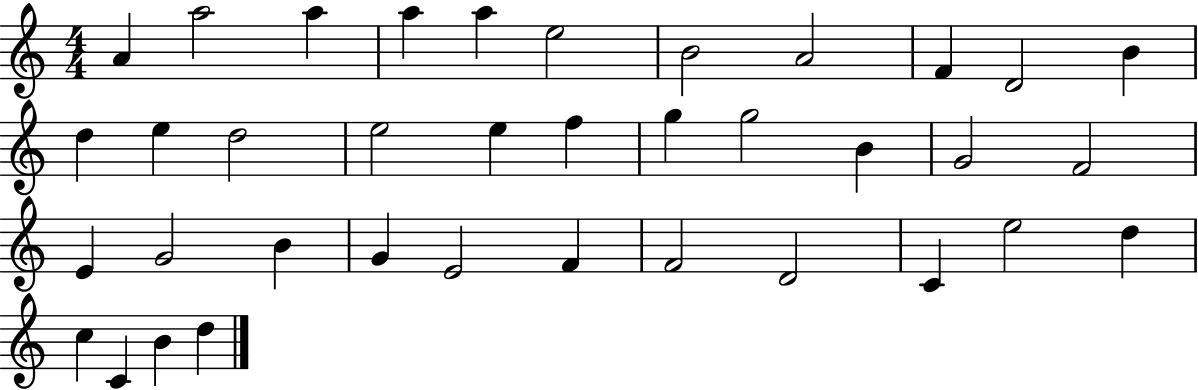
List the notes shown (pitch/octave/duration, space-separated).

A4/q A5/h A5/q A5/q A5/q E5/h B4/h A4/h F4/q D4/h B4/q D5/q E5/q D5/h E5/h E5/q F5/q G5/q G5/h B4/q G4/h F4/h E4/q G4/h B4/q G4/q E4/h F4/q F4/h D4/h C4/q E5/h D5/q C5/q C4/q B4/q D5/q